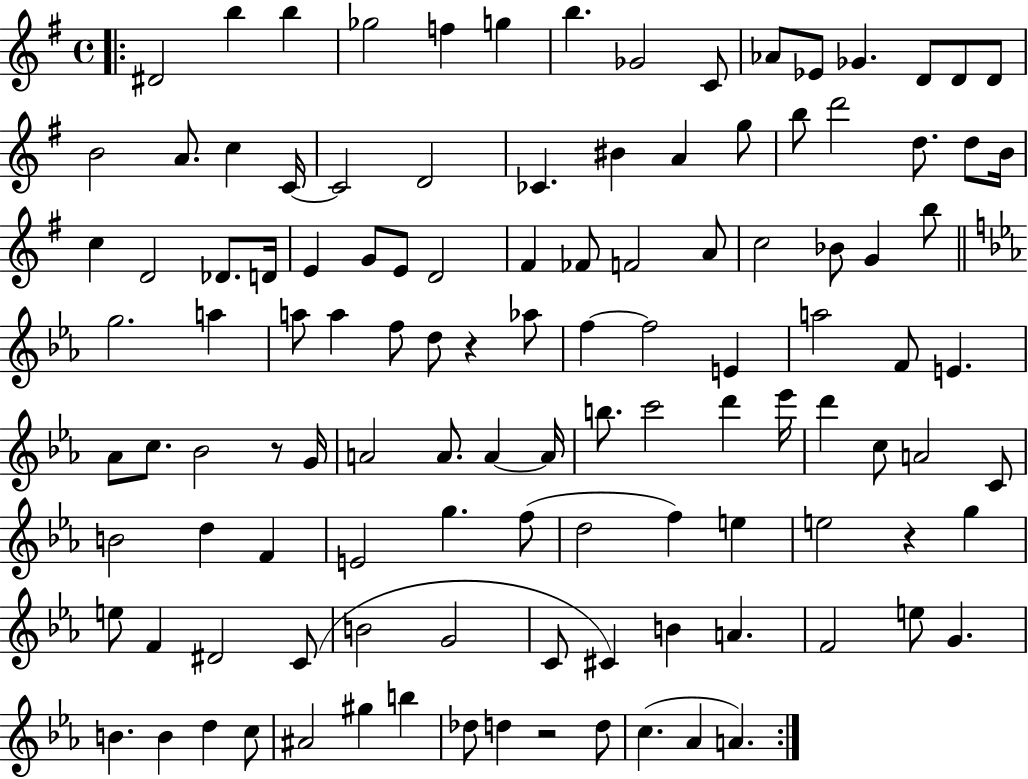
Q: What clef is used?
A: treble